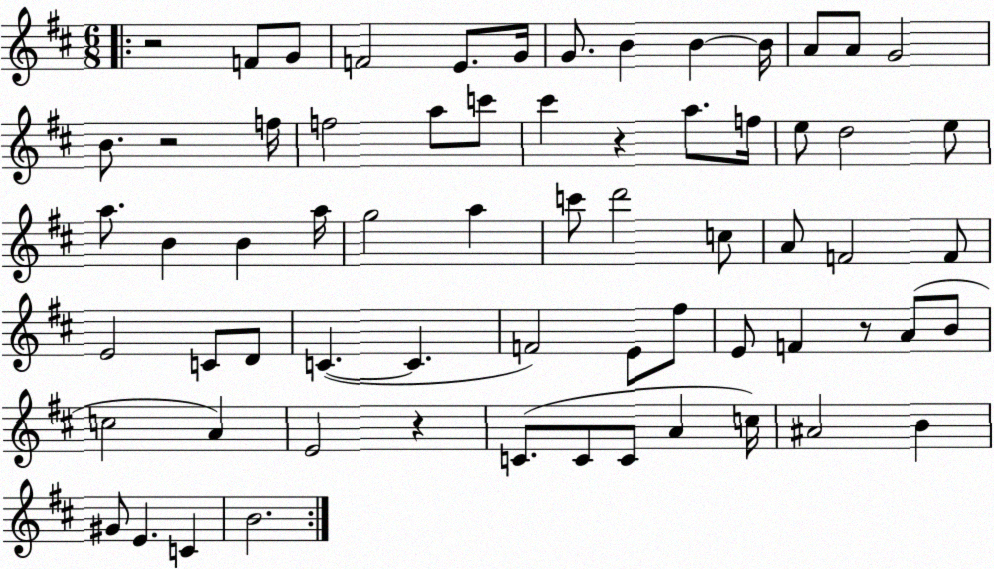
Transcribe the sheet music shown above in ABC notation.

X:1
T:
M:6/8
L:1/8
K:D
|: z4 =F G | =F4 E3/2 G/2 | G3/2 B2 B2- B/2 | A A G4 |
B3/2 z4 =f/2 | =f4 a =c' | c'2 z2 a3/2 =f/2 | e d4 e |
a3/2 B2 B2 a/2 | g4 a2 | =c' d'4 =c | A =F4 =F |
E4 =C D | (=C3- =C3 | =F4) E ^f | E =F2 z (A B |
=c4 A2) | E4 z2 | (=C3/2 =C =C A2 =c/2) | ^A4 B2 |
^G E3 =C2 | B6 :|